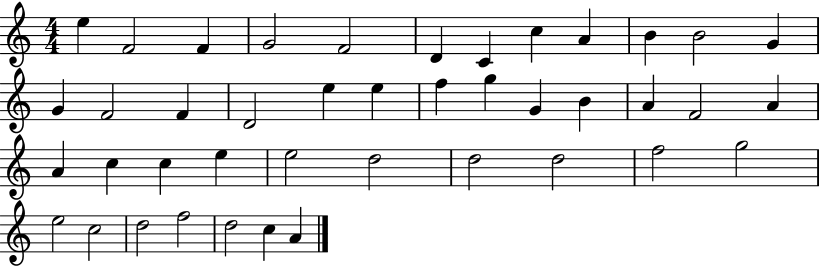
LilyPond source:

{
  \clef treble
  \numericTimeSignature
  \time 4/4
  \key c \major
  e''4 f'2 f'4 | g'2 f'2 | d'4 c'4 c''4 a'4 | b'4 b'2 g'4 | \break g'4 f'2 f'4 | d'2 e''4 e''4 | f''4 g''4 g'4 b'4 | a'4 f'2 a'4 | \break a'4 c''4 c''4 e''4 | e''2 d''2 | d''2 d''2 | f''2 g''2 | \break e''2 c''2 | d''2 f''2 | d''2 c''4 a'4 | \bar "|."
}